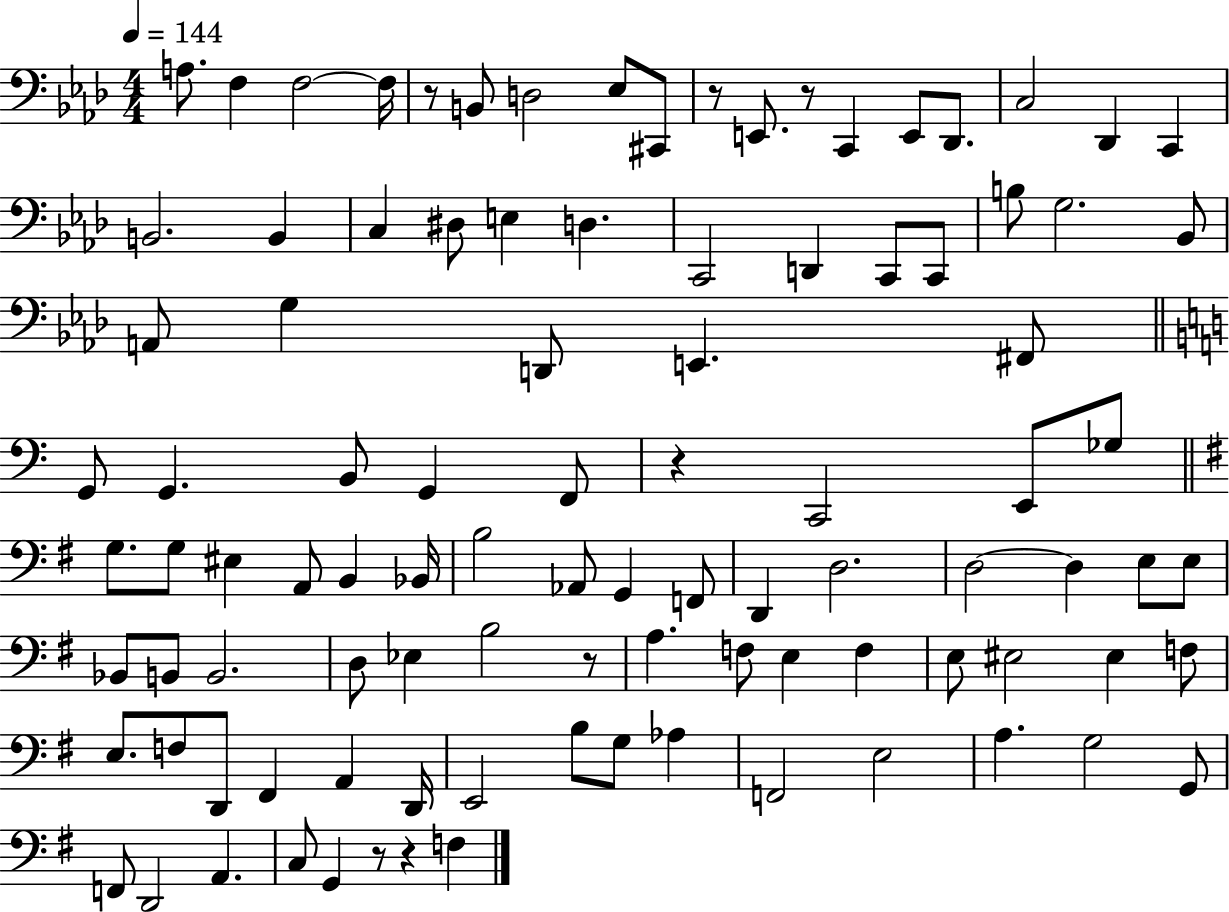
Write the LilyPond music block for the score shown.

{
  \clef bass
  \numericTimeSignature
  \time 4/4
  \key aes \major
  \tempo 4 = 144
  a8. f4 f2~ f16 | r8 b,8 d2 ees8 cis,8 | r8 e,8. r8 c,4 e,8 des,8. | c2 des,4 c,4 | \break b,2. b,4 | c4 dis8 e4 d4. | c,2 d,4 c,8 c,8 | b8 g2. bes,8 | \break a,8 g4 d,8 e,4. fis,8 | \bar "||" \break \key c \major g,8 g,4. b,8 g,4 f,8 | r4 c,2 e,8 ges8 | \bar "||" \break \key g \major g8. g8 eis4 a,8 b,4 bes,16 | b2 aes,8 g,4 f,8 | d,4 d2. | d2~ d4 e8 e8 | \break bes,8 b,8 b,2. | d8 ees4 b2 r8 | a4. f8 e4 f4 | e8 eis2 eis4 f8 | \break e8. f8 d,8 fis,4 a,4 d,16 | e,2 b8 g8 aes4 | f,2 e2 | a4. g2 g,8 | \break f,8 d,2 a,4. | c8 g,4 r8 r4 f4 | \bar "|."
}